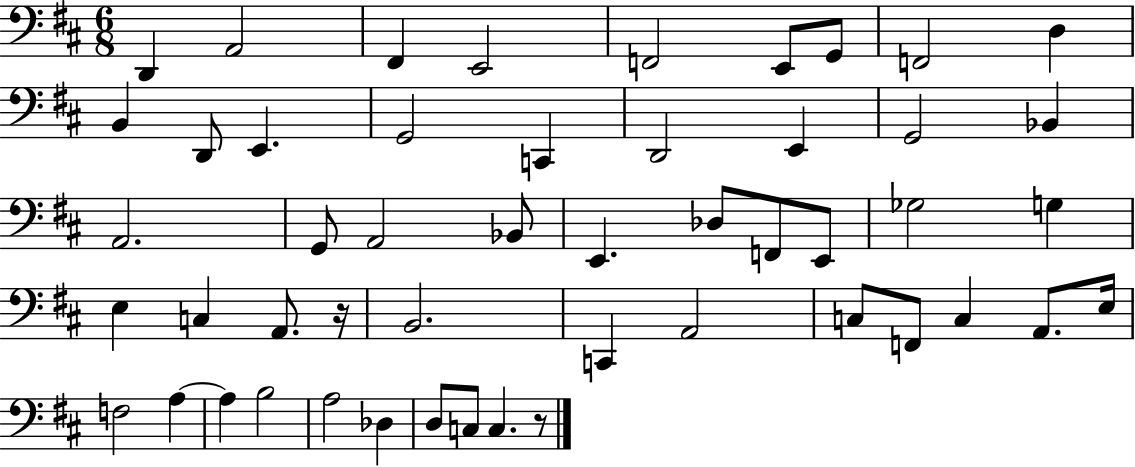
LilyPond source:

{
  \clef bass
  \numericTimeSignature
  \time 6/8
  \key d \major
  d,4 a,2 | fis,4 e,2 | f,2 e,8 g,8 | f,2 d4 | \break b,4 d,8 e,4. | g,2 c,4 | d,2 e,4 | g,2 bes,4 | \break a,2. | g,8 a,2 bes,8 | e,4. des8 f,8 e,8 | ges2 g4 | \break e4 c4 a,8. r16 | b,2. | c,4 a,2 | c8 f,8 c4 a,8. e16 | \break f2 a4~ | a4 b2 | a2 des4 | d8 c8 c4. r8 | \break \bar "|."
}